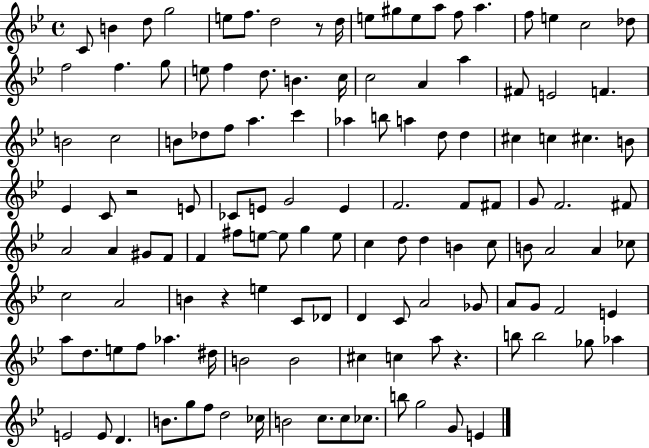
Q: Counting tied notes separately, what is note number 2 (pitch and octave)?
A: B4